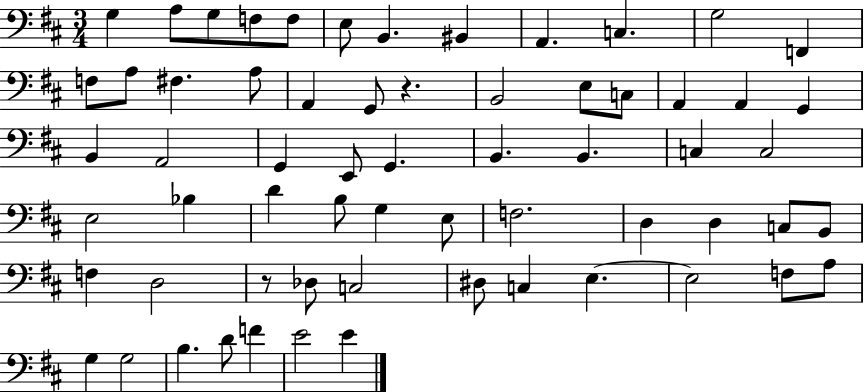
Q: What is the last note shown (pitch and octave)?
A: E4